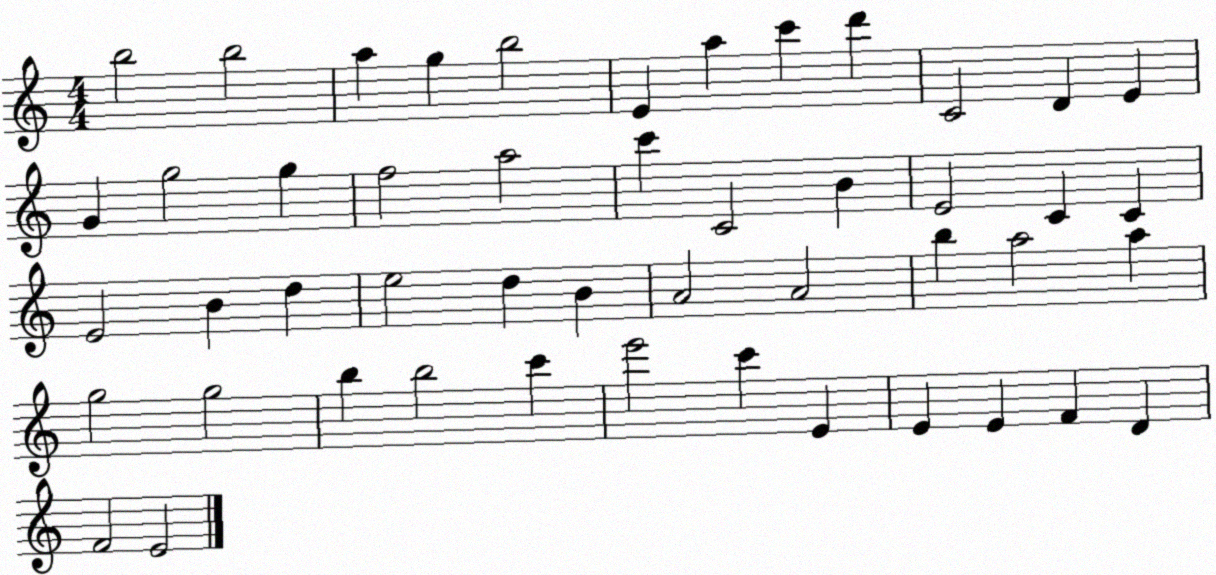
X:1
T:
M:4/4
L:1/8
K:C
b4 b4 | a2 g2 b4 | E2 a2 c'2 d'2 | C4 D2 E2 |
G2 g4 g2 | f4 a4 | c'2 C4 B2 | E4 C2 C2 |
E4 B2 d2 | e4 d2 B2 | A4 A4 | b2 a4 a2 |
g4 g4 | b2 b4 c'2 | e'4 c'2 E2 | E2 E2 F2 D2 |
F4 E4 |]